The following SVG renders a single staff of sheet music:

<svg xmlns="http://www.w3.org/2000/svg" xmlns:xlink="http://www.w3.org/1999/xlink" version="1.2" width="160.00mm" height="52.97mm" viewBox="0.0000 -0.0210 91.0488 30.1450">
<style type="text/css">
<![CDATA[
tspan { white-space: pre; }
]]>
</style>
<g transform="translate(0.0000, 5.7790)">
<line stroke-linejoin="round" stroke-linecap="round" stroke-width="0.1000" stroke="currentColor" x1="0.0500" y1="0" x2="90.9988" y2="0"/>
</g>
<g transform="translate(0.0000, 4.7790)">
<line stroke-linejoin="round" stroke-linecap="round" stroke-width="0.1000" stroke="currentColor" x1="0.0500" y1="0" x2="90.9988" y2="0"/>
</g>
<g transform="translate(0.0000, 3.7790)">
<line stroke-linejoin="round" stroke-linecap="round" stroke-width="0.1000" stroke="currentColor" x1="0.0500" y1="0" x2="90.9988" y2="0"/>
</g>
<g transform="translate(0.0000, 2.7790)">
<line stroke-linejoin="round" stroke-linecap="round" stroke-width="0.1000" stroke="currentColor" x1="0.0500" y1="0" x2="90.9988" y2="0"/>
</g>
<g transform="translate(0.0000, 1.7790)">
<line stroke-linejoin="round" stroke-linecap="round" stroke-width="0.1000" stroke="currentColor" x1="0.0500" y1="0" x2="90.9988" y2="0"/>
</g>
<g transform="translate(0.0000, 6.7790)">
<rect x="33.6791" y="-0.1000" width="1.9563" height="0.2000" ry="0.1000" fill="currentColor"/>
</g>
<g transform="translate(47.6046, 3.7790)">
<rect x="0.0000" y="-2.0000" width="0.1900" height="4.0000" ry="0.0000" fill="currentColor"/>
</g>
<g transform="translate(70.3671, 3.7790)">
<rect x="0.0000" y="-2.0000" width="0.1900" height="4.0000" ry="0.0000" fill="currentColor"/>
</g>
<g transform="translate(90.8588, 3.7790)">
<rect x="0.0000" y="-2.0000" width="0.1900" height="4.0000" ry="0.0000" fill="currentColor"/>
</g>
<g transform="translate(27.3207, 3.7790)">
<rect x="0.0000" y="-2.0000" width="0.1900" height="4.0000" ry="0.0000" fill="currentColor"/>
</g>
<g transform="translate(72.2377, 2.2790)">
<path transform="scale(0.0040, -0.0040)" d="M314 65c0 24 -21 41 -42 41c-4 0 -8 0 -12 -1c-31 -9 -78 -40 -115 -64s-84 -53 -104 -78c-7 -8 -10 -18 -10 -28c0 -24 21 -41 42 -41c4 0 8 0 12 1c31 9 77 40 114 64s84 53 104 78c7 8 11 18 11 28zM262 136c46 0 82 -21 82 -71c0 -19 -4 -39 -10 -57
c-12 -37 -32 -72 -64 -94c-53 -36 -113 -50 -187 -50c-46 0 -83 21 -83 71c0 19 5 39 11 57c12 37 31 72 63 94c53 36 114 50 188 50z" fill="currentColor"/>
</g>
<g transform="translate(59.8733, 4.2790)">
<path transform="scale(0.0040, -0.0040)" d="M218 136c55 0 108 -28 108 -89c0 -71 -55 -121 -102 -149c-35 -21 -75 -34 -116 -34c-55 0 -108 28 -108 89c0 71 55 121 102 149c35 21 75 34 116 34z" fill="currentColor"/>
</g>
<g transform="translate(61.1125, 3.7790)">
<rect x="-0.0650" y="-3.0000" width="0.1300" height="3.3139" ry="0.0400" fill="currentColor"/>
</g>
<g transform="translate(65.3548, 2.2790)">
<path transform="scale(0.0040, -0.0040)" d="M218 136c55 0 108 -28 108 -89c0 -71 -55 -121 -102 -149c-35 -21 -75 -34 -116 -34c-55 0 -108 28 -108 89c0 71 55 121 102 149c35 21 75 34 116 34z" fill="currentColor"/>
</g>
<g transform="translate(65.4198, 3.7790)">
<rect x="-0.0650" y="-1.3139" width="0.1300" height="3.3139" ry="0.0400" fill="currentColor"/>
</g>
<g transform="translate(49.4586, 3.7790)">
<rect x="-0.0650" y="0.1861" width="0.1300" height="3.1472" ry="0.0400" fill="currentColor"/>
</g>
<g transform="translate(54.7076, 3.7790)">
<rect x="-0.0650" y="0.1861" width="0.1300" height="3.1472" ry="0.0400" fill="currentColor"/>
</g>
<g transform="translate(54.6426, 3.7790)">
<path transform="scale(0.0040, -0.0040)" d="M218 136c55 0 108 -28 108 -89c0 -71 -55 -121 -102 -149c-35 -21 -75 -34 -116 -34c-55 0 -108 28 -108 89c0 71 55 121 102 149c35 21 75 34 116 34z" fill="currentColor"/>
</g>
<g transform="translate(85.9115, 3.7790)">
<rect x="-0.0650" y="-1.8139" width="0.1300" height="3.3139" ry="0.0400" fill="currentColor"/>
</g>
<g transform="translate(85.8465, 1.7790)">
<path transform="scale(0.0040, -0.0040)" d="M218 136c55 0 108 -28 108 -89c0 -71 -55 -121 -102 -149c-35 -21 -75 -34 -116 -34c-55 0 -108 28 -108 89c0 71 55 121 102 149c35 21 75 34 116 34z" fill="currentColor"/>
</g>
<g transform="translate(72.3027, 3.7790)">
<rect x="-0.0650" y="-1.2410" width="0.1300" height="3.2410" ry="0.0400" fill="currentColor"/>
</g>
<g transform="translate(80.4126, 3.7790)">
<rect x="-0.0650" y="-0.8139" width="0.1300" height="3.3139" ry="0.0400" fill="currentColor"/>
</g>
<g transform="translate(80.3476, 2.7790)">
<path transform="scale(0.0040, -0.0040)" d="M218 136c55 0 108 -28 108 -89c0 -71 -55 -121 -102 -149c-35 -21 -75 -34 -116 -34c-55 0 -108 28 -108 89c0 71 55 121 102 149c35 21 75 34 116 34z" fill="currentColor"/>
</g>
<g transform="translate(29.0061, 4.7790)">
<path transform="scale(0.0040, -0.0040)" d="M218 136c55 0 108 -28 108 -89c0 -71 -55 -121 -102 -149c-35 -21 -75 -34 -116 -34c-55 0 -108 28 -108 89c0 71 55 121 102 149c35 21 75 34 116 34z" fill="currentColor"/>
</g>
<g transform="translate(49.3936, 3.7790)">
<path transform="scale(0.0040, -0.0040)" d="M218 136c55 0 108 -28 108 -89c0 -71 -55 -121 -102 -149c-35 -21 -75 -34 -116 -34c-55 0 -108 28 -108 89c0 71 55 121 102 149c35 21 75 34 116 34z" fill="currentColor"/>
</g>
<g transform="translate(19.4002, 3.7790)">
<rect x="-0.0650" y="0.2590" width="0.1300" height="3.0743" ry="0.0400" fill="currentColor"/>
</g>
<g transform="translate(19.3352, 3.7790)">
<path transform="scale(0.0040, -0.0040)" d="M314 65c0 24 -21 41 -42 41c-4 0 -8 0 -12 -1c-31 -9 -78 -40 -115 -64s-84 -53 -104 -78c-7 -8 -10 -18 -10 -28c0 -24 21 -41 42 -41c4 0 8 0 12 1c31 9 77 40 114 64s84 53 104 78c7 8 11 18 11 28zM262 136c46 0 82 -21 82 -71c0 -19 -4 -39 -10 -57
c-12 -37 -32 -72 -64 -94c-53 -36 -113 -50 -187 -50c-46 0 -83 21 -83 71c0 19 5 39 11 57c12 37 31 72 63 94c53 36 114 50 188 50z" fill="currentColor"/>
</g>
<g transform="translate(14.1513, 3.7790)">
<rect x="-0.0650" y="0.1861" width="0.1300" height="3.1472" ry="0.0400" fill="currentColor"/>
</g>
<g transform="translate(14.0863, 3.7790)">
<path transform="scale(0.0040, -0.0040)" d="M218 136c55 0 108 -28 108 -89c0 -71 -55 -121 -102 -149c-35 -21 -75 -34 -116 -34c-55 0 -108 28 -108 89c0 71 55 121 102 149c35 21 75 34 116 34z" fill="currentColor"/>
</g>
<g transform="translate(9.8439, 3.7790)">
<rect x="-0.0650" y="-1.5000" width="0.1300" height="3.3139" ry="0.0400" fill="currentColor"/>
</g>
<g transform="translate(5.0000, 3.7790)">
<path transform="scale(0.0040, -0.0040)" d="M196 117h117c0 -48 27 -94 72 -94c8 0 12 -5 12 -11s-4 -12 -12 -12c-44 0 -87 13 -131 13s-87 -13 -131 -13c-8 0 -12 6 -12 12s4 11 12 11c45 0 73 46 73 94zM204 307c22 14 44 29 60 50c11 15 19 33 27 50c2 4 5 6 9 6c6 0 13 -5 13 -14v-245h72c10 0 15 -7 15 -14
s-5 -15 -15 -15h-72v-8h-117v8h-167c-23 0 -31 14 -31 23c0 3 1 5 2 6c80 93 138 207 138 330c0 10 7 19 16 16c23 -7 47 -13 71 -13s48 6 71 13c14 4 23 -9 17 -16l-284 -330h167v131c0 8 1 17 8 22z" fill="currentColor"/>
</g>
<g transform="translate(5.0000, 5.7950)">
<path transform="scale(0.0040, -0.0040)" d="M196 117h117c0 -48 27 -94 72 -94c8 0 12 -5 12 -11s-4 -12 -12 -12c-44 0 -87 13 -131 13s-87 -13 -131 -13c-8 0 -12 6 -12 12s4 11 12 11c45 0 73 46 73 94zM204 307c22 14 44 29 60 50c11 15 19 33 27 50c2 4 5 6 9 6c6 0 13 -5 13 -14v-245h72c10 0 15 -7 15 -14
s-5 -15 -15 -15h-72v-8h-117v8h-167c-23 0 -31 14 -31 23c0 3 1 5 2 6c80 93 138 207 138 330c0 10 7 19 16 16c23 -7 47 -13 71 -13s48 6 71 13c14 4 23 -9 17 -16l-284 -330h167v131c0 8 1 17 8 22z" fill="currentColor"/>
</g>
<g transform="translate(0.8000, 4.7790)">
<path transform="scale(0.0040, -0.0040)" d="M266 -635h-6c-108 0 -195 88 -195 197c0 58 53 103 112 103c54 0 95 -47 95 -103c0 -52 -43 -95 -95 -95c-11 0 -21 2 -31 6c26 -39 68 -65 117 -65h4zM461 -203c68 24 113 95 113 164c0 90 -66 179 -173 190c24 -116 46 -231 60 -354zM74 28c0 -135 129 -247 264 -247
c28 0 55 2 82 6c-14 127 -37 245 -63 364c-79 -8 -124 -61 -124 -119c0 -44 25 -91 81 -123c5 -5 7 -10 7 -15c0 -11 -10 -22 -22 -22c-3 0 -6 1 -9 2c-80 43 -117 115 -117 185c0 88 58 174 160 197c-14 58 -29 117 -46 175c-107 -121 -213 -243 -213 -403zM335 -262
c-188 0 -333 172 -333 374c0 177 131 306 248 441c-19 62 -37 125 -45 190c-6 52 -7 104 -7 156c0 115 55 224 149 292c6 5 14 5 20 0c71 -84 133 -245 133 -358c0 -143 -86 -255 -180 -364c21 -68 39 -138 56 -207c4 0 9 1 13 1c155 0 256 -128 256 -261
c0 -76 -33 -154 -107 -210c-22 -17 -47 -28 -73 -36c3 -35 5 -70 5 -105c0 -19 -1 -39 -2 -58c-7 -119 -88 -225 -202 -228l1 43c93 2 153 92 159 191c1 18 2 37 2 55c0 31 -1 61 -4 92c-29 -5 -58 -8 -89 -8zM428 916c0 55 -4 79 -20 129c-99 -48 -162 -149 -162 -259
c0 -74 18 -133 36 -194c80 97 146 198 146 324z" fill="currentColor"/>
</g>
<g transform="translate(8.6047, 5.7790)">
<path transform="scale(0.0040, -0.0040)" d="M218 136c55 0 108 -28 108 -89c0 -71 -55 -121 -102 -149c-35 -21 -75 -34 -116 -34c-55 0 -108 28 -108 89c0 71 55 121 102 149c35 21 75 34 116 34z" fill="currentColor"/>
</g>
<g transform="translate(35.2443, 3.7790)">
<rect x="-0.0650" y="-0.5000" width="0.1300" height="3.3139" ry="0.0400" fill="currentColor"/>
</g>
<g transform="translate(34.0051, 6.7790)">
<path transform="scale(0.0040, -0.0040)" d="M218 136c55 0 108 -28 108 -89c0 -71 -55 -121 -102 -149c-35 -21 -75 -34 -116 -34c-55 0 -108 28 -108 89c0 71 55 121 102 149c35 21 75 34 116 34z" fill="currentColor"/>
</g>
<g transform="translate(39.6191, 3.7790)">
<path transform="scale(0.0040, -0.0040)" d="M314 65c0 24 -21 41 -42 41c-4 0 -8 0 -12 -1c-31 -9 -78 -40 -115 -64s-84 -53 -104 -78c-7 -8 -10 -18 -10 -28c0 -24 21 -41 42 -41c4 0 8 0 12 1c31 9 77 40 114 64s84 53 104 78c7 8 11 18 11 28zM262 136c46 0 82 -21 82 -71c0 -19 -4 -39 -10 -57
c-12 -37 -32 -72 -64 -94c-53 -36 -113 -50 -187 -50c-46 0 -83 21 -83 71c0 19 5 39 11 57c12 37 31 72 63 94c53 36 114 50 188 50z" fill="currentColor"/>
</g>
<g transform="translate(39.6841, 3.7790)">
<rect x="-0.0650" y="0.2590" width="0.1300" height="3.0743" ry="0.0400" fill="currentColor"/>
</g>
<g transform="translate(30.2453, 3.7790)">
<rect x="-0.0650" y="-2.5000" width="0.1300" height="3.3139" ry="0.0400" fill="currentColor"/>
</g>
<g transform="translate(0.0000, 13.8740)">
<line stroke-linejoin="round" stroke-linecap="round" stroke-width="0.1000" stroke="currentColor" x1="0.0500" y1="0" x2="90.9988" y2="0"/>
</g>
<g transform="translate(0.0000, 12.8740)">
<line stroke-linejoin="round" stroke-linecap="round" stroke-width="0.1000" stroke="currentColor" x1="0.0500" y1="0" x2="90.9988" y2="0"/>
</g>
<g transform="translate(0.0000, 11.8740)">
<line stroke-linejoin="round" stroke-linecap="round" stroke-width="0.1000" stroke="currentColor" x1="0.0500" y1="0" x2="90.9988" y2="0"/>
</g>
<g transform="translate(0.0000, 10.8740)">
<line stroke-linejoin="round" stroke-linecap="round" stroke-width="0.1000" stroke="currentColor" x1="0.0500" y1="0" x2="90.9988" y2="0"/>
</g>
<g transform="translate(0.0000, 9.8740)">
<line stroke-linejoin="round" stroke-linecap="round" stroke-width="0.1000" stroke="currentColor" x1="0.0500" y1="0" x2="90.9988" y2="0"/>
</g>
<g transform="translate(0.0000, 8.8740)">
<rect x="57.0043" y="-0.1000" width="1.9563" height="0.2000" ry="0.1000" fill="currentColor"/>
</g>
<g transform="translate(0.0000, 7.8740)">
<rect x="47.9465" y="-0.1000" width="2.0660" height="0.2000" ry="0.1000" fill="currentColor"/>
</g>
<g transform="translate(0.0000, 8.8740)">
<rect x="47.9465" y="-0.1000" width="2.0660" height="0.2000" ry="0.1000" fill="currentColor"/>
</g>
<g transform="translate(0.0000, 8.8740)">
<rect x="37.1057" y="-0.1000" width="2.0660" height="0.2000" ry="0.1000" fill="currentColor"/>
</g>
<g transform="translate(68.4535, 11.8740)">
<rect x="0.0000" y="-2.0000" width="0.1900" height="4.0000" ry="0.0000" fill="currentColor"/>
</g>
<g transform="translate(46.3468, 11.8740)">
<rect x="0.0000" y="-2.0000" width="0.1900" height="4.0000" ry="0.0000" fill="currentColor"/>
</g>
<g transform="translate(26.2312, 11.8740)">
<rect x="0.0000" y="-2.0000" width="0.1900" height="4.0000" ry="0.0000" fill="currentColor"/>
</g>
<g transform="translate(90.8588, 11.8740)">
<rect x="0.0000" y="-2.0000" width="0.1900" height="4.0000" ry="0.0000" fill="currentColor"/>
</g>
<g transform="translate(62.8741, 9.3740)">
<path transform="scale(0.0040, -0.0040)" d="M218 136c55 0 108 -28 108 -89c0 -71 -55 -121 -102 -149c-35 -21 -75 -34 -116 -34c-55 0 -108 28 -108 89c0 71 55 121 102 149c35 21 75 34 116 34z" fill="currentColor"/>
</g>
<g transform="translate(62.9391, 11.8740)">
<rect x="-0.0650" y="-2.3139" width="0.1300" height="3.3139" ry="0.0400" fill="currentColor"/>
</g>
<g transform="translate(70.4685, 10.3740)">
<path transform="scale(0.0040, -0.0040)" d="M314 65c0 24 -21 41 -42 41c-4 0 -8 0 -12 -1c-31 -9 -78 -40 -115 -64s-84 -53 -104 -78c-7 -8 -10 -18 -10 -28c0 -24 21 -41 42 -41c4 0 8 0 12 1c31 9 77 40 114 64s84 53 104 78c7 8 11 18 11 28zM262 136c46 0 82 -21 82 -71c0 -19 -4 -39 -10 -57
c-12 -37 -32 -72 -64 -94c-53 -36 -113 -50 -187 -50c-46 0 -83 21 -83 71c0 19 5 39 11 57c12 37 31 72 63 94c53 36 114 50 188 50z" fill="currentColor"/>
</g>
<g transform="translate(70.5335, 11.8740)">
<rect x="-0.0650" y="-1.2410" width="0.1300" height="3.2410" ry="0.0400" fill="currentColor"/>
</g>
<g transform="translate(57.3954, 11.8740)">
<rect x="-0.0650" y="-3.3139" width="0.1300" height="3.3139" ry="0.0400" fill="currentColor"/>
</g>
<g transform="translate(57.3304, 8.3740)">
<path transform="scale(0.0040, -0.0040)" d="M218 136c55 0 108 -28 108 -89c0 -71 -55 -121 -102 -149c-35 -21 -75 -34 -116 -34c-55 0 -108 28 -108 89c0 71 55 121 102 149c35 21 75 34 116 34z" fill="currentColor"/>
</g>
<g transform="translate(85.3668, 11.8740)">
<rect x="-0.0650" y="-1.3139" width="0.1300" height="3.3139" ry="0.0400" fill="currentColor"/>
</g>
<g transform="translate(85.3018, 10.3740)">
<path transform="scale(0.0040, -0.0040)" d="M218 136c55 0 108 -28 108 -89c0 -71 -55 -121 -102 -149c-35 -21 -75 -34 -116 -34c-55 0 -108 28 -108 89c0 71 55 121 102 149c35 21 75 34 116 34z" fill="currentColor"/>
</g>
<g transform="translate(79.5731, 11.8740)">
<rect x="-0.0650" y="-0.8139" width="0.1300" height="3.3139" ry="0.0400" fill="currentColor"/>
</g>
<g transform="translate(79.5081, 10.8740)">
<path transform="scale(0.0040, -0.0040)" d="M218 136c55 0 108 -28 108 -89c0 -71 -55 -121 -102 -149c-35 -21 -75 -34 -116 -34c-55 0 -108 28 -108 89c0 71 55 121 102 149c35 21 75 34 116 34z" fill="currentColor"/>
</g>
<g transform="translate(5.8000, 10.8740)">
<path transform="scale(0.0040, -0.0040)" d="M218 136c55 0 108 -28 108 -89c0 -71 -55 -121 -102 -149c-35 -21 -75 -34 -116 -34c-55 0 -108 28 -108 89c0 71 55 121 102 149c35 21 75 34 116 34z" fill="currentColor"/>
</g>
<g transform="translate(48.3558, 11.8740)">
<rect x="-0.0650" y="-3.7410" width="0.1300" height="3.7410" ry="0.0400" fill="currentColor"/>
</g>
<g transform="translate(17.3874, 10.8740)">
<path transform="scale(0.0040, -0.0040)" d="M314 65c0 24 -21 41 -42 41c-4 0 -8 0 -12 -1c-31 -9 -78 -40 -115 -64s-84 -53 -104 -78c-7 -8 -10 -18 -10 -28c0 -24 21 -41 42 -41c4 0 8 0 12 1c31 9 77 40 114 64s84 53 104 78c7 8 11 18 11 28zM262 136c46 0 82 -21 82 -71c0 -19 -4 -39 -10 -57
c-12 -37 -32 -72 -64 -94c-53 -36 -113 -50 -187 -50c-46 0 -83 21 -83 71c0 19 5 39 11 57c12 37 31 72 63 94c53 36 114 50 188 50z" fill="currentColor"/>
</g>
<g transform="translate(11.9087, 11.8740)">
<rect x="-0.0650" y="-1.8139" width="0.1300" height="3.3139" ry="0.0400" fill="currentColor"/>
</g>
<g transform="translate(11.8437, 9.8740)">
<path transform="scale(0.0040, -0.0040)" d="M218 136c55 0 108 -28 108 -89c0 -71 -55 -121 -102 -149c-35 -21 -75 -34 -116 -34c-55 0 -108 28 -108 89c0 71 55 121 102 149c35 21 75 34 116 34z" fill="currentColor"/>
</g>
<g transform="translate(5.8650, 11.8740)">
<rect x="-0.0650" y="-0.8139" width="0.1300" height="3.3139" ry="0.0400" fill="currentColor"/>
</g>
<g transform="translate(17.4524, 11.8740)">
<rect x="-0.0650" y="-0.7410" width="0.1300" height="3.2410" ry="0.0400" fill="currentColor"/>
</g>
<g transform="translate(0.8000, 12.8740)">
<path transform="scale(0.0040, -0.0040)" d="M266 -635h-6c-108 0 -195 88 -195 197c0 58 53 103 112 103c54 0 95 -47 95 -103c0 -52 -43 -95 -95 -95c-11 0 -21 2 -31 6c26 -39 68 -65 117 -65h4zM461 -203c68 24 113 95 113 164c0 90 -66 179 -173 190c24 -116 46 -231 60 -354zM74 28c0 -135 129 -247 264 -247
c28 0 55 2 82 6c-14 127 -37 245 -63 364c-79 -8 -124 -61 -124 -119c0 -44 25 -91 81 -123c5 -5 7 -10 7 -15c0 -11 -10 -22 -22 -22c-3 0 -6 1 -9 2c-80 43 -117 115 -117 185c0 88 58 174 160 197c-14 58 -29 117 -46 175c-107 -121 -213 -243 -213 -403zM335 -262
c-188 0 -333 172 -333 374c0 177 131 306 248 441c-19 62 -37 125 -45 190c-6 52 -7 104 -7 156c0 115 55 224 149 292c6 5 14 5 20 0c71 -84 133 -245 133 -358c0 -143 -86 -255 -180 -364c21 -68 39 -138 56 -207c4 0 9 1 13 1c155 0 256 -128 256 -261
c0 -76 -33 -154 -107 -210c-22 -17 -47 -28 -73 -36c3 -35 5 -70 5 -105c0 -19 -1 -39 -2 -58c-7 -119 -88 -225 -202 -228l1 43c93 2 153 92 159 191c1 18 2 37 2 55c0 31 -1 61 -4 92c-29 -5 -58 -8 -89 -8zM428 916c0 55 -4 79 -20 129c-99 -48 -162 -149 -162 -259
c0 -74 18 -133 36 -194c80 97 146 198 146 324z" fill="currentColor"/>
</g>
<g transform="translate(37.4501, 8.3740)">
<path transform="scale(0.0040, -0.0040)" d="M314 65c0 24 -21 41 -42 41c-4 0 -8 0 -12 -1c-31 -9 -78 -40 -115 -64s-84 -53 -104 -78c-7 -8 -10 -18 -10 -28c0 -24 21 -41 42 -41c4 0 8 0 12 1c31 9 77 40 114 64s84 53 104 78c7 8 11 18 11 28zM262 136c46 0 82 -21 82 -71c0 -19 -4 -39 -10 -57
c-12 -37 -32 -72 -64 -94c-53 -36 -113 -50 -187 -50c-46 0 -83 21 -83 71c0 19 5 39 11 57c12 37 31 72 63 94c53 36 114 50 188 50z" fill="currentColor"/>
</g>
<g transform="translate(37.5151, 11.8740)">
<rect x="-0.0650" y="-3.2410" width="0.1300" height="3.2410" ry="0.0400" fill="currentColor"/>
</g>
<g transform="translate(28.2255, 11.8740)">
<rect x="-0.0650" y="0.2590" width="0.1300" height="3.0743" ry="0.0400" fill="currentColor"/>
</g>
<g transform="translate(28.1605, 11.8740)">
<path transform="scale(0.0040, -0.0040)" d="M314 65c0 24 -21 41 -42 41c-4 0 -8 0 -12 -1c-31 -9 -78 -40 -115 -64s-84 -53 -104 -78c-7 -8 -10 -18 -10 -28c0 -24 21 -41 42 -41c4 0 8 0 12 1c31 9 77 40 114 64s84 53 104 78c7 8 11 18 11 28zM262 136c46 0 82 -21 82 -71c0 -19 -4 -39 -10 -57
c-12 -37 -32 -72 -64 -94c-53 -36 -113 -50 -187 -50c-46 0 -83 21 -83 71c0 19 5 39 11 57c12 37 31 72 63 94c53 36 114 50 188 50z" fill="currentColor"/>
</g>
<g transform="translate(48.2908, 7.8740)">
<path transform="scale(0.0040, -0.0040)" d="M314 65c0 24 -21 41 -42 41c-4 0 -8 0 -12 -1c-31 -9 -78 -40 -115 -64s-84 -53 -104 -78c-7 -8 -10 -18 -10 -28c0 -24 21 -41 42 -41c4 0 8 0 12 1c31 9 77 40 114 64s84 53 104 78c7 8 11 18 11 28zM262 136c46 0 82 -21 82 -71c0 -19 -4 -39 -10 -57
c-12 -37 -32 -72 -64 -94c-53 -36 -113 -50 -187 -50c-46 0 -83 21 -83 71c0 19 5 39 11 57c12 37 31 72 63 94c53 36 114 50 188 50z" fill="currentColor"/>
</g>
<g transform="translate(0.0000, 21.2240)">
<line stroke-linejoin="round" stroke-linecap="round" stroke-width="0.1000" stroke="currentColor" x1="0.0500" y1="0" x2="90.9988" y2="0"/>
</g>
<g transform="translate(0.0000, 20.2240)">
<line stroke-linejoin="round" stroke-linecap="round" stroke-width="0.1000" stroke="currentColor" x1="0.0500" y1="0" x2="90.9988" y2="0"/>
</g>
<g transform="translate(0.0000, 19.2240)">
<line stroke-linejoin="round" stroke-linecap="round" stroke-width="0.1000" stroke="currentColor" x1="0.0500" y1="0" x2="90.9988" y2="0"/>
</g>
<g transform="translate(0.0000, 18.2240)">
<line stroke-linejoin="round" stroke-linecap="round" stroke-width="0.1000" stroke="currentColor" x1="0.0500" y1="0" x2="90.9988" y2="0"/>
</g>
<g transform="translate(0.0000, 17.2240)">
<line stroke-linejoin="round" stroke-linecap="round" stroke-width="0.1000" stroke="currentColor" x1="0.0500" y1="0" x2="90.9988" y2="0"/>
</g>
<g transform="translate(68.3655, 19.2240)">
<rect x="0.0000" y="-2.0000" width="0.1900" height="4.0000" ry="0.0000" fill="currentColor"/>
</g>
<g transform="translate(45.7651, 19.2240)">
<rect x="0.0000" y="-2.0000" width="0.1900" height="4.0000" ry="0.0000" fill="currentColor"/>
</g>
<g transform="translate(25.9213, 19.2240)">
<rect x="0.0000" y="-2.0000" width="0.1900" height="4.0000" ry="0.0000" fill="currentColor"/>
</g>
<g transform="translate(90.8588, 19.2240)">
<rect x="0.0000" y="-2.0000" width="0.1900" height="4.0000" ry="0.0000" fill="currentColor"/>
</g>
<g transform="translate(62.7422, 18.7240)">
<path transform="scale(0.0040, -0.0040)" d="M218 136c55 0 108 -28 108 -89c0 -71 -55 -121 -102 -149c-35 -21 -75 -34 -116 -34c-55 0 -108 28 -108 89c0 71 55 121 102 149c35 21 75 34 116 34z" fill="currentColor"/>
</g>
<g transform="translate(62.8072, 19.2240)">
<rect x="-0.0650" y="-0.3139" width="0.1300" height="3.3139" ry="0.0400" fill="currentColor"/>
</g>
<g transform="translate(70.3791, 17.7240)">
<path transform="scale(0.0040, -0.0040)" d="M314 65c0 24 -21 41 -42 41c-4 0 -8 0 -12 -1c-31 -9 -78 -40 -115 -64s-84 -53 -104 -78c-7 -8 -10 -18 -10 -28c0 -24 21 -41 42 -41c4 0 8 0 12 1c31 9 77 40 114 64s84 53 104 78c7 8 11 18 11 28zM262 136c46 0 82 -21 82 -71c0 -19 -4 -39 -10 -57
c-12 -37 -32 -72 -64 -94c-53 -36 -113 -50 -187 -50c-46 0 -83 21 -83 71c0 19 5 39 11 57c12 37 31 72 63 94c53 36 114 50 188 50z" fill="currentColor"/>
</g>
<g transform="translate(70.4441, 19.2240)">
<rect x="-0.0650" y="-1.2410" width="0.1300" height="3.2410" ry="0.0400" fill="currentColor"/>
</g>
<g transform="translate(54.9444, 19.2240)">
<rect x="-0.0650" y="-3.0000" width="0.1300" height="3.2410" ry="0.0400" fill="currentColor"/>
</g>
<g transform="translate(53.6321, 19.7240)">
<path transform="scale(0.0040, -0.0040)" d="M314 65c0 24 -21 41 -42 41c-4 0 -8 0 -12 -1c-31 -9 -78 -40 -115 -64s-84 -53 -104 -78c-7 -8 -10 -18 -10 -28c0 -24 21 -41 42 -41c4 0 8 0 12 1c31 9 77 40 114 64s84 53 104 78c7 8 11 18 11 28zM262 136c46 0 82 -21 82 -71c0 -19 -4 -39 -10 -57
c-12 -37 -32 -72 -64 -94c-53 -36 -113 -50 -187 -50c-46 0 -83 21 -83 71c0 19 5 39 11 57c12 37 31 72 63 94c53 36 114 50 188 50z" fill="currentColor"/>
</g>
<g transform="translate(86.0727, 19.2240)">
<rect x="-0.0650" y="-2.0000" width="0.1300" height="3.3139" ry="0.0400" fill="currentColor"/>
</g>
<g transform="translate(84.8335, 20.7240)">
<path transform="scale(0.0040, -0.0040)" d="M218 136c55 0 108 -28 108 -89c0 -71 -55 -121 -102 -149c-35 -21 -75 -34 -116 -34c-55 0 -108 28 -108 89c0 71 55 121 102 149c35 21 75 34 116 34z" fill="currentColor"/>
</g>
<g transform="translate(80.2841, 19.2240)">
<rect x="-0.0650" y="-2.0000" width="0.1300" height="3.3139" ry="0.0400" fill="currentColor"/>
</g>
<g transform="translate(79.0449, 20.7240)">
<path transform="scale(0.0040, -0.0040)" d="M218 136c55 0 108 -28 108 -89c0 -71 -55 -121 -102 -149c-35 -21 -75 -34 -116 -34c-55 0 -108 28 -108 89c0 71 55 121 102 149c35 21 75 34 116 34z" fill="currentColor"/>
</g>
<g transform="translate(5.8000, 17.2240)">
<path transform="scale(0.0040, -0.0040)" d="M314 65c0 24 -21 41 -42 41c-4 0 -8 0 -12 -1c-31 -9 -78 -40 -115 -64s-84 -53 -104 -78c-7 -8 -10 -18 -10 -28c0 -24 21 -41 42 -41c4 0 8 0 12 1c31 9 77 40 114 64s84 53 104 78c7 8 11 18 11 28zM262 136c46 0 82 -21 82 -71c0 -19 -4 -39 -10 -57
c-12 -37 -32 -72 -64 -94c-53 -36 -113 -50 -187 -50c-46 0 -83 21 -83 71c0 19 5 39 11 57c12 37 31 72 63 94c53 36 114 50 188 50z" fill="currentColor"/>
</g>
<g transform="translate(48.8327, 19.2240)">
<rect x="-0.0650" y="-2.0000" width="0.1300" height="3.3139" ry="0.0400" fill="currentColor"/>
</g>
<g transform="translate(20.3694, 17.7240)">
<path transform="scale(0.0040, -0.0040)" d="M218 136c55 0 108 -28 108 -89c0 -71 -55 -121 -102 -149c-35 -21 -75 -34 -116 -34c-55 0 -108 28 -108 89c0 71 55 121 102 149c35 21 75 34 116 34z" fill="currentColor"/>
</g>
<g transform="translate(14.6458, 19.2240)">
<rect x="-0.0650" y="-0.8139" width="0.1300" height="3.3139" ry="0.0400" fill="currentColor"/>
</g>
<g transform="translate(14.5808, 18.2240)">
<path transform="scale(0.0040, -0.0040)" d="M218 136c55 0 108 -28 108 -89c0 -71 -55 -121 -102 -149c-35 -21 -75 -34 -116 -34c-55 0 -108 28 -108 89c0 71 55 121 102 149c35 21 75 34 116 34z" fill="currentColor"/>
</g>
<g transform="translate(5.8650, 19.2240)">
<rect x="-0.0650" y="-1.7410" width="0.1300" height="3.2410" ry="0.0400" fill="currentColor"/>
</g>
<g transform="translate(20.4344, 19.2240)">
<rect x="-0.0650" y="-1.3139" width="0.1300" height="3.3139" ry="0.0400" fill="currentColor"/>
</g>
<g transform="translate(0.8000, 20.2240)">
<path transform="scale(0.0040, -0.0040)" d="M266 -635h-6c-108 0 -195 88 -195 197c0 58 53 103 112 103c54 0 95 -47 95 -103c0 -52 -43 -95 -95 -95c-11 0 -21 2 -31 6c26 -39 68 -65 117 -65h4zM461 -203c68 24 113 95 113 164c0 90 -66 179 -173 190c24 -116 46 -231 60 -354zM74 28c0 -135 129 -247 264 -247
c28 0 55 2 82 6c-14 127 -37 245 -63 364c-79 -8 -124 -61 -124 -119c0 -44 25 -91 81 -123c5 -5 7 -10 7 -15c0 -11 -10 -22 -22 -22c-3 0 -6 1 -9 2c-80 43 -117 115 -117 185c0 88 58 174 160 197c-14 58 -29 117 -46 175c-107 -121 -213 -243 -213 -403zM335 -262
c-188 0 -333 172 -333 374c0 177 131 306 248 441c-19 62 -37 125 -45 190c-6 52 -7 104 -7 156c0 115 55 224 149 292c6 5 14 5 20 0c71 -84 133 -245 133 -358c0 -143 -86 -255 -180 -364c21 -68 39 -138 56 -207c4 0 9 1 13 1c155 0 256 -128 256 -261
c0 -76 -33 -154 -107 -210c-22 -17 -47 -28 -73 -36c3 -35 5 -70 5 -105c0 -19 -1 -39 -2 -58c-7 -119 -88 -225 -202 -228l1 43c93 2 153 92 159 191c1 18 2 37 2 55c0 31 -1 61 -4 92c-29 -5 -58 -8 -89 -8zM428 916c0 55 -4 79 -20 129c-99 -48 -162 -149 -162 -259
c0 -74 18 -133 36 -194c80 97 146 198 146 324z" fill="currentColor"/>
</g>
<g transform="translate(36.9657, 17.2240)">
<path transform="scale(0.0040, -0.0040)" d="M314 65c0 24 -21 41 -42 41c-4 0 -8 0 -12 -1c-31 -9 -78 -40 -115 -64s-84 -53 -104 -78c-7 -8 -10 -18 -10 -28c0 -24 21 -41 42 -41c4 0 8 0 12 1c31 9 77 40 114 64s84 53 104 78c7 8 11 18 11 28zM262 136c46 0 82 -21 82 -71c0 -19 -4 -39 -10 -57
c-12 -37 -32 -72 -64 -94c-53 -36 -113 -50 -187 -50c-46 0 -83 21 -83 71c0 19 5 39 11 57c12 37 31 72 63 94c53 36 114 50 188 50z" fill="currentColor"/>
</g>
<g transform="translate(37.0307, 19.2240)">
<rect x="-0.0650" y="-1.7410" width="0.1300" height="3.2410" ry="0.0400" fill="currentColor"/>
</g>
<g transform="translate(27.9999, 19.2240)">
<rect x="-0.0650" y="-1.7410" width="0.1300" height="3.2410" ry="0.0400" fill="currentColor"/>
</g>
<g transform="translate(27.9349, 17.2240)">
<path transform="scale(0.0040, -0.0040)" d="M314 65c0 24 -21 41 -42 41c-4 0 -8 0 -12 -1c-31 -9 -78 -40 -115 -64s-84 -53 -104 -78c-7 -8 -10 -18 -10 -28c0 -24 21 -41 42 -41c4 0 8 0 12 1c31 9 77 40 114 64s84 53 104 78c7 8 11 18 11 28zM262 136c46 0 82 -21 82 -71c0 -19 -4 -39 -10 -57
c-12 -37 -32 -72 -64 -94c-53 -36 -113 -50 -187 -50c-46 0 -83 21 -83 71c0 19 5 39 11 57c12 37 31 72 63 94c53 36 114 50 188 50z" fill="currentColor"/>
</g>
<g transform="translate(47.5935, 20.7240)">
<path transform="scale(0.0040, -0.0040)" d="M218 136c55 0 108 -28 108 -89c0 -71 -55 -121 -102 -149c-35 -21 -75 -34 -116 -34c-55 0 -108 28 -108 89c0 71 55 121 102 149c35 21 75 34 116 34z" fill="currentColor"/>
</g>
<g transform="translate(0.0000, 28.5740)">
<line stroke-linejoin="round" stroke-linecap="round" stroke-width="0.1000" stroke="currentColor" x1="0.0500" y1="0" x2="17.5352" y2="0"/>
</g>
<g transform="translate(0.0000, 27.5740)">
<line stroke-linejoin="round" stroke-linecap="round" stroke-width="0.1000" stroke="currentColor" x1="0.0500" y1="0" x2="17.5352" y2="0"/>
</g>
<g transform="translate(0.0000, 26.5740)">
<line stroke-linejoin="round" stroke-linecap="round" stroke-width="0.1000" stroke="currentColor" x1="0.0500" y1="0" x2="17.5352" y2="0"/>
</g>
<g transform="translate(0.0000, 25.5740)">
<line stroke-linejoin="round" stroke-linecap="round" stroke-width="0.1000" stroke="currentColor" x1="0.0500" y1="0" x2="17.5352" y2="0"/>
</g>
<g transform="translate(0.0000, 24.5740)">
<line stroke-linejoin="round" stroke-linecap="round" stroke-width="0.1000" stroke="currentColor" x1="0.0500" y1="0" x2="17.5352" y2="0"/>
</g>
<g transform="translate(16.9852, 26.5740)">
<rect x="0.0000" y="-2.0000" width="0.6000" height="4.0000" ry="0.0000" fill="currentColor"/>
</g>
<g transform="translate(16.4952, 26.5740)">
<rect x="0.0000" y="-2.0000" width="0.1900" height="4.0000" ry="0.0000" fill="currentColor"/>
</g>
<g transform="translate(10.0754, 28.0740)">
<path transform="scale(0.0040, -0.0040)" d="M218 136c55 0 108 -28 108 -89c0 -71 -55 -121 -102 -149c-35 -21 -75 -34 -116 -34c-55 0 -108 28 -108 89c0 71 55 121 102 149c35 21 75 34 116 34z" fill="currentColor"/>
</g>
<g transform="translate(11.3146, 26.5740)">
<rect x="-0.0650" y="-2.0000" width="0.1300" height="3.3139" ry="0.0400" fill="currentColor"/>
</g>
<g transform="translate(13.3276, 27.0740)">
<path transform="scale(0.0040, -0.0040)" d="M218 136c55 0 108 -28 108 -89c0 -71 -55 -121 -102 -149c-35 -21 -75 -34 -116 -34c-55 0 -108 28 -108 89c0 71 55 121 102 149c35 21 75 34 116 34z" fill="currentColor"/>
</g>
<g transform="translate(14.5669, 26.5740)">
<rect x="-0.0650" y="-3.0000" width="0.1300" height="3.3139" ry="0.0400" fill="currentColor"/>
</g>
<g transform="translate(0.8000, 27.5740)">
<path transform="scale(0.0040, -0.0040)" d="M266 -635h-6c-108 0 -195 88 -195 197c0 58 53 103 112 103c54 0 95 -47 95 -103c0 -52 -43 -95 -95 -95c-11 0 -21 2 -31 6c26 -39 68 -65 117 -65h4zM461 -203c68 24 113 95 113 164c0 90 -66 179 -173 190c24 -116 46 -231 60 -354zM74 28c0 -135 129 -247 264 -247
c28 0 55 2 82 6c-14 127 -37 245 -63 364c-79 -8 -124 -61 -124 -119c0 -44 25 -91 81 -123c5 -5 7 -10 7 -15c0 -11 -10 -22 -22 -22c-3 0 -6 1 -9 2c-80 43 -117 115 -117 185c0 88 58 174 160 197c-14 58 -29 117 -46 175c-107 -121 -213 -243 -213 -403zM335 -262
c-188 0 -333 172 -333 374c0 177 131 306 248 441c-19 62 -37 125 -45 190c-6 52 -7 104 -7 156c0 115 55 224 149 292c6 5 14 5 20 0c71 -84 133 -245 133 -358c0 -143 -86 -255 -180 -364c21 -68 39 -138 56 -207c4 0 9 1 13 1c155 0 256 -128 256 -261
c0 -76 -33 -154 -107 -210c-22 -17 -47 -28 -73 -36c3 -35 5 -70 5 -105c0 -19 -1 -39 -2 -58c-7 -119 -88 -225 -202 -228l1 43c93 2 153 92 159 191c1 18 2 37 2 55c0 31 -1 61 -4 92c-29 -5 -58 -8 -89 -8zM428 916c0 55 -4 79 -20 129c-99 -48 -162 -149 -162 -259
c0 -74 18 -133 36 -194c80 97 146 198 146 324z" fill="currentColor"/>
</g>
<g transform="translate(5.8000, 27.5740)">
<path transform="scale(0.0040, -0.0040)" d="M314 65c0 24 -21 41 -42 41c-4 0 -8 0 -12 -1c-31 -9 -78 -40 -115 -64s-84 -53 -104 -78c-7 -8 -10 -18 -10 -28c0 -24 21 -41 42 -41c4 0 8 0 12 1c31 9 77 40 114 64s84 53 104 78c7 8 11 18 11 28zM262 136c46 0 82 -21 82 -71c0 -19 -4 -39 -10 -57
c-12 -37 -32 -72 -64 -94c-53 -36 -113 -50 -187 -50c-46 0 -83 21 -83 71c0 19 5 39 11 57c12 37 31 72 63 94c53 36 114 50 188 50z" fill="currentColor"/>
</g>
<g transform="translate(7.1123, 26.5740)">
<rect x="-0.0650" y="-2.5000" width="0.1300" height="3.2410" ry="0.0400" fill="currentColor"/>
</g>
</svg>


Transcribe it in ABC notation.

X:1
T:
M:4/4
L:1/8
K:C
E2 B2 B4 | G2 C2 B4 | B2 B2 A2 e2 | e4 d2 f2 |
d2 f2 d4 | B4 b4 | c'4 b2 g2 | e4 d2 e2 |
f4 d2 e2 | f4 f4 | F2 A4 c2 | e4 F2 F2 |
G4 F2 A2 |]